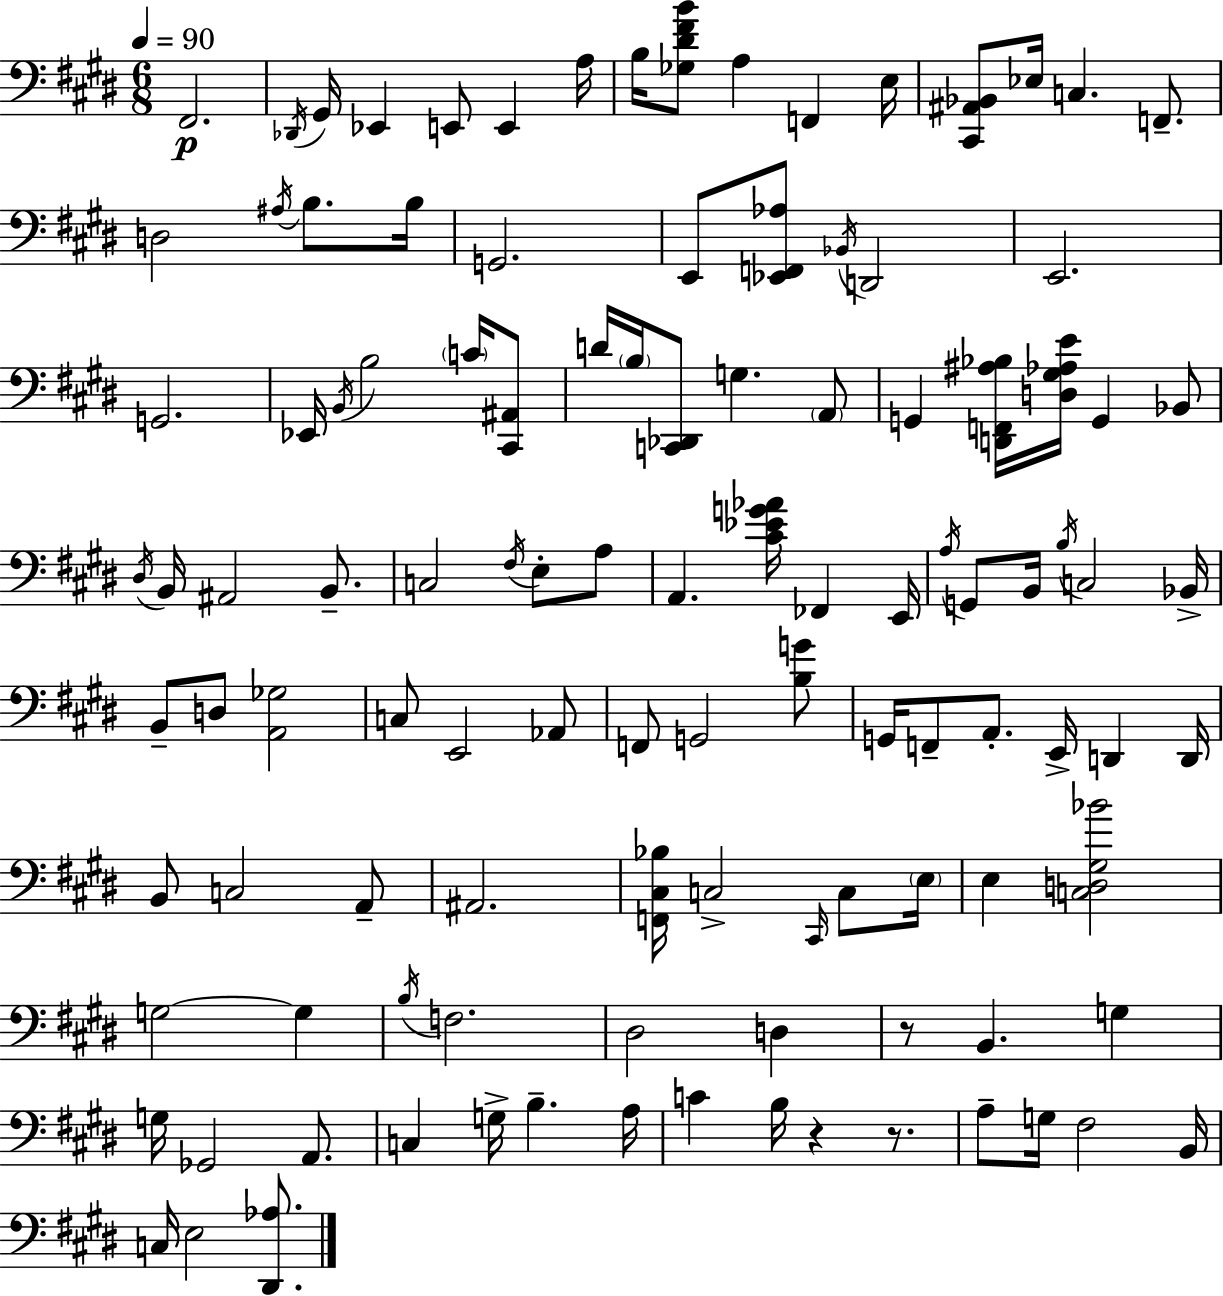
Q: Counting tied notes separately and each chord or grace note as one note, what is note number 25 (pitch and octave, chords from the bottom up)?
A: D2